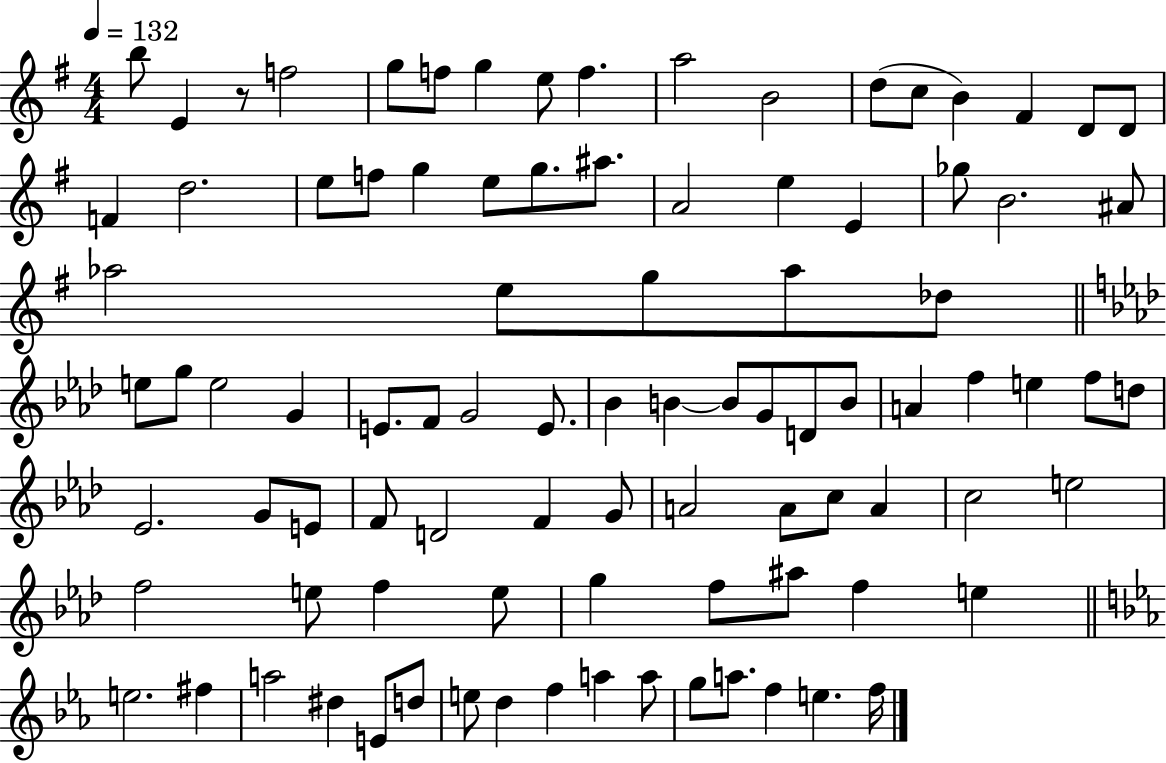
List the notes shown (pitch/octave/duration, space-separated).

B5/e E4/q R/e F5/h G5/e F5/e G5/q E5/e F5/q. A5/h B4/h D5/e C5/e B4/q F#4/q D4/e D4/e F4/q D5/h. E5/e F5/e G5/q E5/e G5/e. A#5/e. A4/h E5/q E4/q Gb5/e B4/h. A#4/e Ab5/h E5/e G5/e Ab5/e Db5/e E5/e G5/e E5/h G4/q E4/e. F4/e G4/h E4/e. Bb4/q B4/q B4/e G4/e D4/e B4/e A4/q F5/q E5/q F5/e D5/e Eb4/h. G4/e E4/e F4/e D4/h F4/q G4/e A4/h A4/e C5/e A4/q C5/h E5/h F5/h E5/e F5/q E5/e G5/q F5/e A#5/e F5/q E5/q E5/h. F#5/q A5/h D#5/q E4/e D5/e E5/e D5/q F5/q A5/q A5/e G5/e A5/e. F5/q E5/q. F5/s